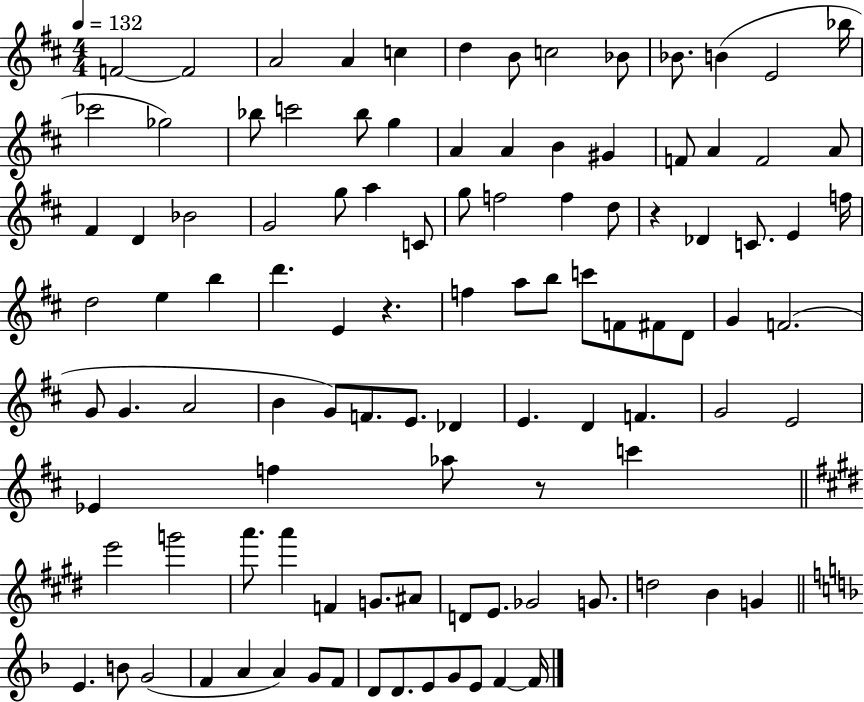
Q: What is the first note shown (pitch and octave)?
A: F4